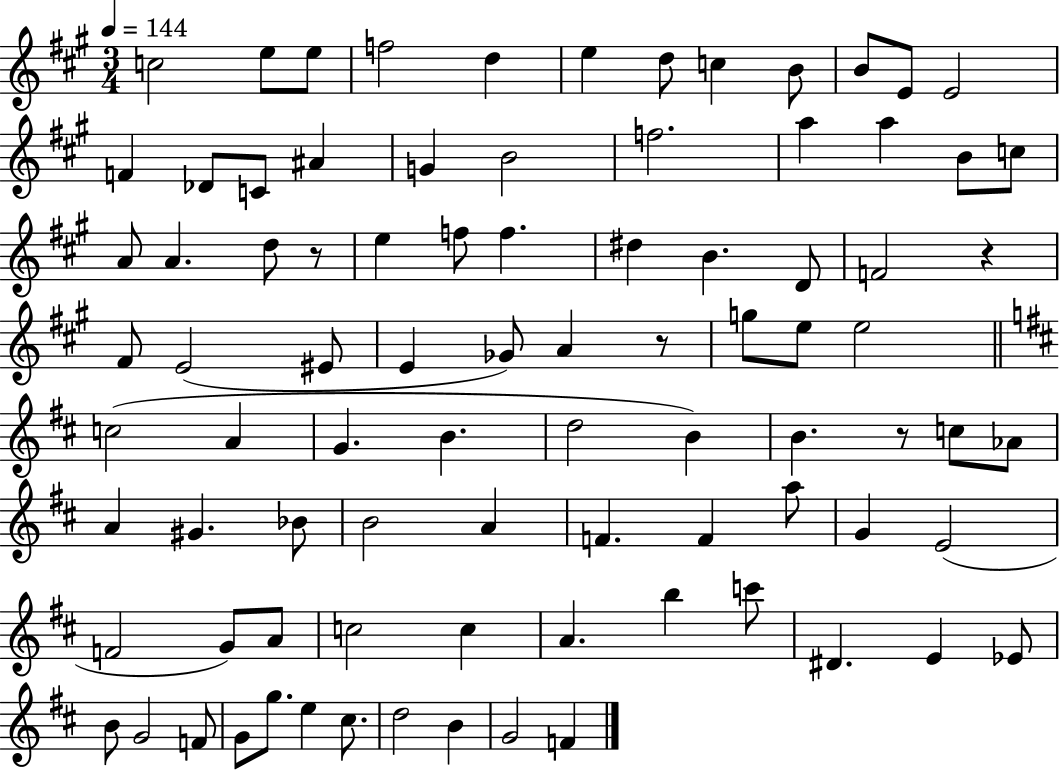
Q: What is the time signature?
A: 3/4